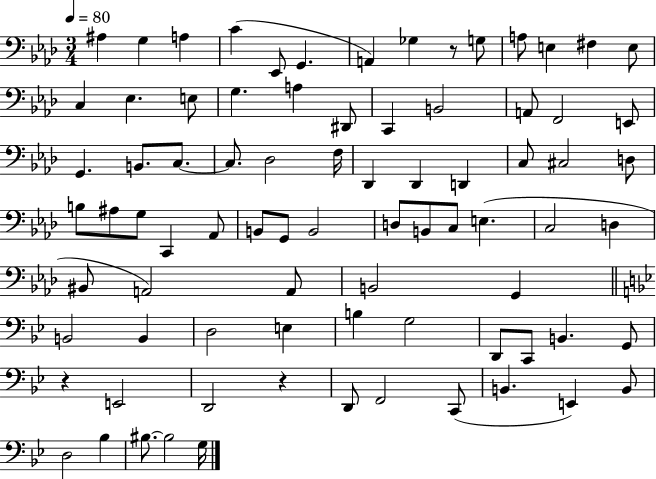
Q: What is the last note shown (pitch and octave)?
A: G3